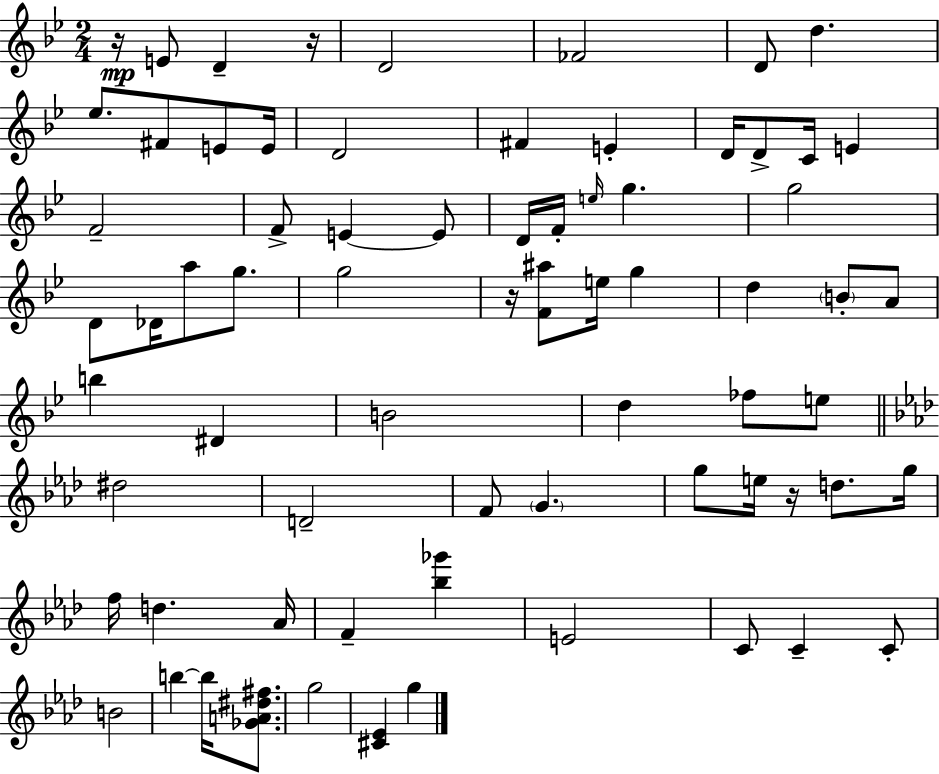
{
  \clef treble
  \numericTimeSignature
  \time 2/4
  \key bes \major
  r16\mp e'8 d'4-- r16 | d'2 | fes'2 | d'8 d''4. | \break ees''8. fis'8 e'8 e'16 | d'2 | fis'4 e'4-. | d'16 d'8-> c'16 e'4 | \break f'2-- | f'8-> e'4~ e'8 | d'16 f'16-. \grace { e''16 } g''4. | g''2 | \break d'8 des'16 a''8 g''8. | g''2 | r16 <f' ais''>8 e''16 g''4 | d''4 \parenthesize b'8-. a'8 | \break b''4 dis'4 | b'2 | d''4 fes''8 e''8 | \bar "||" \break \key f \minor dis''2 | d'2-- | f'8 \parenthesize g'4. | g''8 e''16 r16 d''8. g''16 | \break f''16 d''4. aes'16 | f'4-- <bes'' ges'''>4 | e'2 | c'8 c'4-- c'8-. | \break b'2 | b''4~ b''16 <ges' a' dis'' fis''>8. | g''2 | <cis' ees'>4 g''4 | \break \bar "|."
}